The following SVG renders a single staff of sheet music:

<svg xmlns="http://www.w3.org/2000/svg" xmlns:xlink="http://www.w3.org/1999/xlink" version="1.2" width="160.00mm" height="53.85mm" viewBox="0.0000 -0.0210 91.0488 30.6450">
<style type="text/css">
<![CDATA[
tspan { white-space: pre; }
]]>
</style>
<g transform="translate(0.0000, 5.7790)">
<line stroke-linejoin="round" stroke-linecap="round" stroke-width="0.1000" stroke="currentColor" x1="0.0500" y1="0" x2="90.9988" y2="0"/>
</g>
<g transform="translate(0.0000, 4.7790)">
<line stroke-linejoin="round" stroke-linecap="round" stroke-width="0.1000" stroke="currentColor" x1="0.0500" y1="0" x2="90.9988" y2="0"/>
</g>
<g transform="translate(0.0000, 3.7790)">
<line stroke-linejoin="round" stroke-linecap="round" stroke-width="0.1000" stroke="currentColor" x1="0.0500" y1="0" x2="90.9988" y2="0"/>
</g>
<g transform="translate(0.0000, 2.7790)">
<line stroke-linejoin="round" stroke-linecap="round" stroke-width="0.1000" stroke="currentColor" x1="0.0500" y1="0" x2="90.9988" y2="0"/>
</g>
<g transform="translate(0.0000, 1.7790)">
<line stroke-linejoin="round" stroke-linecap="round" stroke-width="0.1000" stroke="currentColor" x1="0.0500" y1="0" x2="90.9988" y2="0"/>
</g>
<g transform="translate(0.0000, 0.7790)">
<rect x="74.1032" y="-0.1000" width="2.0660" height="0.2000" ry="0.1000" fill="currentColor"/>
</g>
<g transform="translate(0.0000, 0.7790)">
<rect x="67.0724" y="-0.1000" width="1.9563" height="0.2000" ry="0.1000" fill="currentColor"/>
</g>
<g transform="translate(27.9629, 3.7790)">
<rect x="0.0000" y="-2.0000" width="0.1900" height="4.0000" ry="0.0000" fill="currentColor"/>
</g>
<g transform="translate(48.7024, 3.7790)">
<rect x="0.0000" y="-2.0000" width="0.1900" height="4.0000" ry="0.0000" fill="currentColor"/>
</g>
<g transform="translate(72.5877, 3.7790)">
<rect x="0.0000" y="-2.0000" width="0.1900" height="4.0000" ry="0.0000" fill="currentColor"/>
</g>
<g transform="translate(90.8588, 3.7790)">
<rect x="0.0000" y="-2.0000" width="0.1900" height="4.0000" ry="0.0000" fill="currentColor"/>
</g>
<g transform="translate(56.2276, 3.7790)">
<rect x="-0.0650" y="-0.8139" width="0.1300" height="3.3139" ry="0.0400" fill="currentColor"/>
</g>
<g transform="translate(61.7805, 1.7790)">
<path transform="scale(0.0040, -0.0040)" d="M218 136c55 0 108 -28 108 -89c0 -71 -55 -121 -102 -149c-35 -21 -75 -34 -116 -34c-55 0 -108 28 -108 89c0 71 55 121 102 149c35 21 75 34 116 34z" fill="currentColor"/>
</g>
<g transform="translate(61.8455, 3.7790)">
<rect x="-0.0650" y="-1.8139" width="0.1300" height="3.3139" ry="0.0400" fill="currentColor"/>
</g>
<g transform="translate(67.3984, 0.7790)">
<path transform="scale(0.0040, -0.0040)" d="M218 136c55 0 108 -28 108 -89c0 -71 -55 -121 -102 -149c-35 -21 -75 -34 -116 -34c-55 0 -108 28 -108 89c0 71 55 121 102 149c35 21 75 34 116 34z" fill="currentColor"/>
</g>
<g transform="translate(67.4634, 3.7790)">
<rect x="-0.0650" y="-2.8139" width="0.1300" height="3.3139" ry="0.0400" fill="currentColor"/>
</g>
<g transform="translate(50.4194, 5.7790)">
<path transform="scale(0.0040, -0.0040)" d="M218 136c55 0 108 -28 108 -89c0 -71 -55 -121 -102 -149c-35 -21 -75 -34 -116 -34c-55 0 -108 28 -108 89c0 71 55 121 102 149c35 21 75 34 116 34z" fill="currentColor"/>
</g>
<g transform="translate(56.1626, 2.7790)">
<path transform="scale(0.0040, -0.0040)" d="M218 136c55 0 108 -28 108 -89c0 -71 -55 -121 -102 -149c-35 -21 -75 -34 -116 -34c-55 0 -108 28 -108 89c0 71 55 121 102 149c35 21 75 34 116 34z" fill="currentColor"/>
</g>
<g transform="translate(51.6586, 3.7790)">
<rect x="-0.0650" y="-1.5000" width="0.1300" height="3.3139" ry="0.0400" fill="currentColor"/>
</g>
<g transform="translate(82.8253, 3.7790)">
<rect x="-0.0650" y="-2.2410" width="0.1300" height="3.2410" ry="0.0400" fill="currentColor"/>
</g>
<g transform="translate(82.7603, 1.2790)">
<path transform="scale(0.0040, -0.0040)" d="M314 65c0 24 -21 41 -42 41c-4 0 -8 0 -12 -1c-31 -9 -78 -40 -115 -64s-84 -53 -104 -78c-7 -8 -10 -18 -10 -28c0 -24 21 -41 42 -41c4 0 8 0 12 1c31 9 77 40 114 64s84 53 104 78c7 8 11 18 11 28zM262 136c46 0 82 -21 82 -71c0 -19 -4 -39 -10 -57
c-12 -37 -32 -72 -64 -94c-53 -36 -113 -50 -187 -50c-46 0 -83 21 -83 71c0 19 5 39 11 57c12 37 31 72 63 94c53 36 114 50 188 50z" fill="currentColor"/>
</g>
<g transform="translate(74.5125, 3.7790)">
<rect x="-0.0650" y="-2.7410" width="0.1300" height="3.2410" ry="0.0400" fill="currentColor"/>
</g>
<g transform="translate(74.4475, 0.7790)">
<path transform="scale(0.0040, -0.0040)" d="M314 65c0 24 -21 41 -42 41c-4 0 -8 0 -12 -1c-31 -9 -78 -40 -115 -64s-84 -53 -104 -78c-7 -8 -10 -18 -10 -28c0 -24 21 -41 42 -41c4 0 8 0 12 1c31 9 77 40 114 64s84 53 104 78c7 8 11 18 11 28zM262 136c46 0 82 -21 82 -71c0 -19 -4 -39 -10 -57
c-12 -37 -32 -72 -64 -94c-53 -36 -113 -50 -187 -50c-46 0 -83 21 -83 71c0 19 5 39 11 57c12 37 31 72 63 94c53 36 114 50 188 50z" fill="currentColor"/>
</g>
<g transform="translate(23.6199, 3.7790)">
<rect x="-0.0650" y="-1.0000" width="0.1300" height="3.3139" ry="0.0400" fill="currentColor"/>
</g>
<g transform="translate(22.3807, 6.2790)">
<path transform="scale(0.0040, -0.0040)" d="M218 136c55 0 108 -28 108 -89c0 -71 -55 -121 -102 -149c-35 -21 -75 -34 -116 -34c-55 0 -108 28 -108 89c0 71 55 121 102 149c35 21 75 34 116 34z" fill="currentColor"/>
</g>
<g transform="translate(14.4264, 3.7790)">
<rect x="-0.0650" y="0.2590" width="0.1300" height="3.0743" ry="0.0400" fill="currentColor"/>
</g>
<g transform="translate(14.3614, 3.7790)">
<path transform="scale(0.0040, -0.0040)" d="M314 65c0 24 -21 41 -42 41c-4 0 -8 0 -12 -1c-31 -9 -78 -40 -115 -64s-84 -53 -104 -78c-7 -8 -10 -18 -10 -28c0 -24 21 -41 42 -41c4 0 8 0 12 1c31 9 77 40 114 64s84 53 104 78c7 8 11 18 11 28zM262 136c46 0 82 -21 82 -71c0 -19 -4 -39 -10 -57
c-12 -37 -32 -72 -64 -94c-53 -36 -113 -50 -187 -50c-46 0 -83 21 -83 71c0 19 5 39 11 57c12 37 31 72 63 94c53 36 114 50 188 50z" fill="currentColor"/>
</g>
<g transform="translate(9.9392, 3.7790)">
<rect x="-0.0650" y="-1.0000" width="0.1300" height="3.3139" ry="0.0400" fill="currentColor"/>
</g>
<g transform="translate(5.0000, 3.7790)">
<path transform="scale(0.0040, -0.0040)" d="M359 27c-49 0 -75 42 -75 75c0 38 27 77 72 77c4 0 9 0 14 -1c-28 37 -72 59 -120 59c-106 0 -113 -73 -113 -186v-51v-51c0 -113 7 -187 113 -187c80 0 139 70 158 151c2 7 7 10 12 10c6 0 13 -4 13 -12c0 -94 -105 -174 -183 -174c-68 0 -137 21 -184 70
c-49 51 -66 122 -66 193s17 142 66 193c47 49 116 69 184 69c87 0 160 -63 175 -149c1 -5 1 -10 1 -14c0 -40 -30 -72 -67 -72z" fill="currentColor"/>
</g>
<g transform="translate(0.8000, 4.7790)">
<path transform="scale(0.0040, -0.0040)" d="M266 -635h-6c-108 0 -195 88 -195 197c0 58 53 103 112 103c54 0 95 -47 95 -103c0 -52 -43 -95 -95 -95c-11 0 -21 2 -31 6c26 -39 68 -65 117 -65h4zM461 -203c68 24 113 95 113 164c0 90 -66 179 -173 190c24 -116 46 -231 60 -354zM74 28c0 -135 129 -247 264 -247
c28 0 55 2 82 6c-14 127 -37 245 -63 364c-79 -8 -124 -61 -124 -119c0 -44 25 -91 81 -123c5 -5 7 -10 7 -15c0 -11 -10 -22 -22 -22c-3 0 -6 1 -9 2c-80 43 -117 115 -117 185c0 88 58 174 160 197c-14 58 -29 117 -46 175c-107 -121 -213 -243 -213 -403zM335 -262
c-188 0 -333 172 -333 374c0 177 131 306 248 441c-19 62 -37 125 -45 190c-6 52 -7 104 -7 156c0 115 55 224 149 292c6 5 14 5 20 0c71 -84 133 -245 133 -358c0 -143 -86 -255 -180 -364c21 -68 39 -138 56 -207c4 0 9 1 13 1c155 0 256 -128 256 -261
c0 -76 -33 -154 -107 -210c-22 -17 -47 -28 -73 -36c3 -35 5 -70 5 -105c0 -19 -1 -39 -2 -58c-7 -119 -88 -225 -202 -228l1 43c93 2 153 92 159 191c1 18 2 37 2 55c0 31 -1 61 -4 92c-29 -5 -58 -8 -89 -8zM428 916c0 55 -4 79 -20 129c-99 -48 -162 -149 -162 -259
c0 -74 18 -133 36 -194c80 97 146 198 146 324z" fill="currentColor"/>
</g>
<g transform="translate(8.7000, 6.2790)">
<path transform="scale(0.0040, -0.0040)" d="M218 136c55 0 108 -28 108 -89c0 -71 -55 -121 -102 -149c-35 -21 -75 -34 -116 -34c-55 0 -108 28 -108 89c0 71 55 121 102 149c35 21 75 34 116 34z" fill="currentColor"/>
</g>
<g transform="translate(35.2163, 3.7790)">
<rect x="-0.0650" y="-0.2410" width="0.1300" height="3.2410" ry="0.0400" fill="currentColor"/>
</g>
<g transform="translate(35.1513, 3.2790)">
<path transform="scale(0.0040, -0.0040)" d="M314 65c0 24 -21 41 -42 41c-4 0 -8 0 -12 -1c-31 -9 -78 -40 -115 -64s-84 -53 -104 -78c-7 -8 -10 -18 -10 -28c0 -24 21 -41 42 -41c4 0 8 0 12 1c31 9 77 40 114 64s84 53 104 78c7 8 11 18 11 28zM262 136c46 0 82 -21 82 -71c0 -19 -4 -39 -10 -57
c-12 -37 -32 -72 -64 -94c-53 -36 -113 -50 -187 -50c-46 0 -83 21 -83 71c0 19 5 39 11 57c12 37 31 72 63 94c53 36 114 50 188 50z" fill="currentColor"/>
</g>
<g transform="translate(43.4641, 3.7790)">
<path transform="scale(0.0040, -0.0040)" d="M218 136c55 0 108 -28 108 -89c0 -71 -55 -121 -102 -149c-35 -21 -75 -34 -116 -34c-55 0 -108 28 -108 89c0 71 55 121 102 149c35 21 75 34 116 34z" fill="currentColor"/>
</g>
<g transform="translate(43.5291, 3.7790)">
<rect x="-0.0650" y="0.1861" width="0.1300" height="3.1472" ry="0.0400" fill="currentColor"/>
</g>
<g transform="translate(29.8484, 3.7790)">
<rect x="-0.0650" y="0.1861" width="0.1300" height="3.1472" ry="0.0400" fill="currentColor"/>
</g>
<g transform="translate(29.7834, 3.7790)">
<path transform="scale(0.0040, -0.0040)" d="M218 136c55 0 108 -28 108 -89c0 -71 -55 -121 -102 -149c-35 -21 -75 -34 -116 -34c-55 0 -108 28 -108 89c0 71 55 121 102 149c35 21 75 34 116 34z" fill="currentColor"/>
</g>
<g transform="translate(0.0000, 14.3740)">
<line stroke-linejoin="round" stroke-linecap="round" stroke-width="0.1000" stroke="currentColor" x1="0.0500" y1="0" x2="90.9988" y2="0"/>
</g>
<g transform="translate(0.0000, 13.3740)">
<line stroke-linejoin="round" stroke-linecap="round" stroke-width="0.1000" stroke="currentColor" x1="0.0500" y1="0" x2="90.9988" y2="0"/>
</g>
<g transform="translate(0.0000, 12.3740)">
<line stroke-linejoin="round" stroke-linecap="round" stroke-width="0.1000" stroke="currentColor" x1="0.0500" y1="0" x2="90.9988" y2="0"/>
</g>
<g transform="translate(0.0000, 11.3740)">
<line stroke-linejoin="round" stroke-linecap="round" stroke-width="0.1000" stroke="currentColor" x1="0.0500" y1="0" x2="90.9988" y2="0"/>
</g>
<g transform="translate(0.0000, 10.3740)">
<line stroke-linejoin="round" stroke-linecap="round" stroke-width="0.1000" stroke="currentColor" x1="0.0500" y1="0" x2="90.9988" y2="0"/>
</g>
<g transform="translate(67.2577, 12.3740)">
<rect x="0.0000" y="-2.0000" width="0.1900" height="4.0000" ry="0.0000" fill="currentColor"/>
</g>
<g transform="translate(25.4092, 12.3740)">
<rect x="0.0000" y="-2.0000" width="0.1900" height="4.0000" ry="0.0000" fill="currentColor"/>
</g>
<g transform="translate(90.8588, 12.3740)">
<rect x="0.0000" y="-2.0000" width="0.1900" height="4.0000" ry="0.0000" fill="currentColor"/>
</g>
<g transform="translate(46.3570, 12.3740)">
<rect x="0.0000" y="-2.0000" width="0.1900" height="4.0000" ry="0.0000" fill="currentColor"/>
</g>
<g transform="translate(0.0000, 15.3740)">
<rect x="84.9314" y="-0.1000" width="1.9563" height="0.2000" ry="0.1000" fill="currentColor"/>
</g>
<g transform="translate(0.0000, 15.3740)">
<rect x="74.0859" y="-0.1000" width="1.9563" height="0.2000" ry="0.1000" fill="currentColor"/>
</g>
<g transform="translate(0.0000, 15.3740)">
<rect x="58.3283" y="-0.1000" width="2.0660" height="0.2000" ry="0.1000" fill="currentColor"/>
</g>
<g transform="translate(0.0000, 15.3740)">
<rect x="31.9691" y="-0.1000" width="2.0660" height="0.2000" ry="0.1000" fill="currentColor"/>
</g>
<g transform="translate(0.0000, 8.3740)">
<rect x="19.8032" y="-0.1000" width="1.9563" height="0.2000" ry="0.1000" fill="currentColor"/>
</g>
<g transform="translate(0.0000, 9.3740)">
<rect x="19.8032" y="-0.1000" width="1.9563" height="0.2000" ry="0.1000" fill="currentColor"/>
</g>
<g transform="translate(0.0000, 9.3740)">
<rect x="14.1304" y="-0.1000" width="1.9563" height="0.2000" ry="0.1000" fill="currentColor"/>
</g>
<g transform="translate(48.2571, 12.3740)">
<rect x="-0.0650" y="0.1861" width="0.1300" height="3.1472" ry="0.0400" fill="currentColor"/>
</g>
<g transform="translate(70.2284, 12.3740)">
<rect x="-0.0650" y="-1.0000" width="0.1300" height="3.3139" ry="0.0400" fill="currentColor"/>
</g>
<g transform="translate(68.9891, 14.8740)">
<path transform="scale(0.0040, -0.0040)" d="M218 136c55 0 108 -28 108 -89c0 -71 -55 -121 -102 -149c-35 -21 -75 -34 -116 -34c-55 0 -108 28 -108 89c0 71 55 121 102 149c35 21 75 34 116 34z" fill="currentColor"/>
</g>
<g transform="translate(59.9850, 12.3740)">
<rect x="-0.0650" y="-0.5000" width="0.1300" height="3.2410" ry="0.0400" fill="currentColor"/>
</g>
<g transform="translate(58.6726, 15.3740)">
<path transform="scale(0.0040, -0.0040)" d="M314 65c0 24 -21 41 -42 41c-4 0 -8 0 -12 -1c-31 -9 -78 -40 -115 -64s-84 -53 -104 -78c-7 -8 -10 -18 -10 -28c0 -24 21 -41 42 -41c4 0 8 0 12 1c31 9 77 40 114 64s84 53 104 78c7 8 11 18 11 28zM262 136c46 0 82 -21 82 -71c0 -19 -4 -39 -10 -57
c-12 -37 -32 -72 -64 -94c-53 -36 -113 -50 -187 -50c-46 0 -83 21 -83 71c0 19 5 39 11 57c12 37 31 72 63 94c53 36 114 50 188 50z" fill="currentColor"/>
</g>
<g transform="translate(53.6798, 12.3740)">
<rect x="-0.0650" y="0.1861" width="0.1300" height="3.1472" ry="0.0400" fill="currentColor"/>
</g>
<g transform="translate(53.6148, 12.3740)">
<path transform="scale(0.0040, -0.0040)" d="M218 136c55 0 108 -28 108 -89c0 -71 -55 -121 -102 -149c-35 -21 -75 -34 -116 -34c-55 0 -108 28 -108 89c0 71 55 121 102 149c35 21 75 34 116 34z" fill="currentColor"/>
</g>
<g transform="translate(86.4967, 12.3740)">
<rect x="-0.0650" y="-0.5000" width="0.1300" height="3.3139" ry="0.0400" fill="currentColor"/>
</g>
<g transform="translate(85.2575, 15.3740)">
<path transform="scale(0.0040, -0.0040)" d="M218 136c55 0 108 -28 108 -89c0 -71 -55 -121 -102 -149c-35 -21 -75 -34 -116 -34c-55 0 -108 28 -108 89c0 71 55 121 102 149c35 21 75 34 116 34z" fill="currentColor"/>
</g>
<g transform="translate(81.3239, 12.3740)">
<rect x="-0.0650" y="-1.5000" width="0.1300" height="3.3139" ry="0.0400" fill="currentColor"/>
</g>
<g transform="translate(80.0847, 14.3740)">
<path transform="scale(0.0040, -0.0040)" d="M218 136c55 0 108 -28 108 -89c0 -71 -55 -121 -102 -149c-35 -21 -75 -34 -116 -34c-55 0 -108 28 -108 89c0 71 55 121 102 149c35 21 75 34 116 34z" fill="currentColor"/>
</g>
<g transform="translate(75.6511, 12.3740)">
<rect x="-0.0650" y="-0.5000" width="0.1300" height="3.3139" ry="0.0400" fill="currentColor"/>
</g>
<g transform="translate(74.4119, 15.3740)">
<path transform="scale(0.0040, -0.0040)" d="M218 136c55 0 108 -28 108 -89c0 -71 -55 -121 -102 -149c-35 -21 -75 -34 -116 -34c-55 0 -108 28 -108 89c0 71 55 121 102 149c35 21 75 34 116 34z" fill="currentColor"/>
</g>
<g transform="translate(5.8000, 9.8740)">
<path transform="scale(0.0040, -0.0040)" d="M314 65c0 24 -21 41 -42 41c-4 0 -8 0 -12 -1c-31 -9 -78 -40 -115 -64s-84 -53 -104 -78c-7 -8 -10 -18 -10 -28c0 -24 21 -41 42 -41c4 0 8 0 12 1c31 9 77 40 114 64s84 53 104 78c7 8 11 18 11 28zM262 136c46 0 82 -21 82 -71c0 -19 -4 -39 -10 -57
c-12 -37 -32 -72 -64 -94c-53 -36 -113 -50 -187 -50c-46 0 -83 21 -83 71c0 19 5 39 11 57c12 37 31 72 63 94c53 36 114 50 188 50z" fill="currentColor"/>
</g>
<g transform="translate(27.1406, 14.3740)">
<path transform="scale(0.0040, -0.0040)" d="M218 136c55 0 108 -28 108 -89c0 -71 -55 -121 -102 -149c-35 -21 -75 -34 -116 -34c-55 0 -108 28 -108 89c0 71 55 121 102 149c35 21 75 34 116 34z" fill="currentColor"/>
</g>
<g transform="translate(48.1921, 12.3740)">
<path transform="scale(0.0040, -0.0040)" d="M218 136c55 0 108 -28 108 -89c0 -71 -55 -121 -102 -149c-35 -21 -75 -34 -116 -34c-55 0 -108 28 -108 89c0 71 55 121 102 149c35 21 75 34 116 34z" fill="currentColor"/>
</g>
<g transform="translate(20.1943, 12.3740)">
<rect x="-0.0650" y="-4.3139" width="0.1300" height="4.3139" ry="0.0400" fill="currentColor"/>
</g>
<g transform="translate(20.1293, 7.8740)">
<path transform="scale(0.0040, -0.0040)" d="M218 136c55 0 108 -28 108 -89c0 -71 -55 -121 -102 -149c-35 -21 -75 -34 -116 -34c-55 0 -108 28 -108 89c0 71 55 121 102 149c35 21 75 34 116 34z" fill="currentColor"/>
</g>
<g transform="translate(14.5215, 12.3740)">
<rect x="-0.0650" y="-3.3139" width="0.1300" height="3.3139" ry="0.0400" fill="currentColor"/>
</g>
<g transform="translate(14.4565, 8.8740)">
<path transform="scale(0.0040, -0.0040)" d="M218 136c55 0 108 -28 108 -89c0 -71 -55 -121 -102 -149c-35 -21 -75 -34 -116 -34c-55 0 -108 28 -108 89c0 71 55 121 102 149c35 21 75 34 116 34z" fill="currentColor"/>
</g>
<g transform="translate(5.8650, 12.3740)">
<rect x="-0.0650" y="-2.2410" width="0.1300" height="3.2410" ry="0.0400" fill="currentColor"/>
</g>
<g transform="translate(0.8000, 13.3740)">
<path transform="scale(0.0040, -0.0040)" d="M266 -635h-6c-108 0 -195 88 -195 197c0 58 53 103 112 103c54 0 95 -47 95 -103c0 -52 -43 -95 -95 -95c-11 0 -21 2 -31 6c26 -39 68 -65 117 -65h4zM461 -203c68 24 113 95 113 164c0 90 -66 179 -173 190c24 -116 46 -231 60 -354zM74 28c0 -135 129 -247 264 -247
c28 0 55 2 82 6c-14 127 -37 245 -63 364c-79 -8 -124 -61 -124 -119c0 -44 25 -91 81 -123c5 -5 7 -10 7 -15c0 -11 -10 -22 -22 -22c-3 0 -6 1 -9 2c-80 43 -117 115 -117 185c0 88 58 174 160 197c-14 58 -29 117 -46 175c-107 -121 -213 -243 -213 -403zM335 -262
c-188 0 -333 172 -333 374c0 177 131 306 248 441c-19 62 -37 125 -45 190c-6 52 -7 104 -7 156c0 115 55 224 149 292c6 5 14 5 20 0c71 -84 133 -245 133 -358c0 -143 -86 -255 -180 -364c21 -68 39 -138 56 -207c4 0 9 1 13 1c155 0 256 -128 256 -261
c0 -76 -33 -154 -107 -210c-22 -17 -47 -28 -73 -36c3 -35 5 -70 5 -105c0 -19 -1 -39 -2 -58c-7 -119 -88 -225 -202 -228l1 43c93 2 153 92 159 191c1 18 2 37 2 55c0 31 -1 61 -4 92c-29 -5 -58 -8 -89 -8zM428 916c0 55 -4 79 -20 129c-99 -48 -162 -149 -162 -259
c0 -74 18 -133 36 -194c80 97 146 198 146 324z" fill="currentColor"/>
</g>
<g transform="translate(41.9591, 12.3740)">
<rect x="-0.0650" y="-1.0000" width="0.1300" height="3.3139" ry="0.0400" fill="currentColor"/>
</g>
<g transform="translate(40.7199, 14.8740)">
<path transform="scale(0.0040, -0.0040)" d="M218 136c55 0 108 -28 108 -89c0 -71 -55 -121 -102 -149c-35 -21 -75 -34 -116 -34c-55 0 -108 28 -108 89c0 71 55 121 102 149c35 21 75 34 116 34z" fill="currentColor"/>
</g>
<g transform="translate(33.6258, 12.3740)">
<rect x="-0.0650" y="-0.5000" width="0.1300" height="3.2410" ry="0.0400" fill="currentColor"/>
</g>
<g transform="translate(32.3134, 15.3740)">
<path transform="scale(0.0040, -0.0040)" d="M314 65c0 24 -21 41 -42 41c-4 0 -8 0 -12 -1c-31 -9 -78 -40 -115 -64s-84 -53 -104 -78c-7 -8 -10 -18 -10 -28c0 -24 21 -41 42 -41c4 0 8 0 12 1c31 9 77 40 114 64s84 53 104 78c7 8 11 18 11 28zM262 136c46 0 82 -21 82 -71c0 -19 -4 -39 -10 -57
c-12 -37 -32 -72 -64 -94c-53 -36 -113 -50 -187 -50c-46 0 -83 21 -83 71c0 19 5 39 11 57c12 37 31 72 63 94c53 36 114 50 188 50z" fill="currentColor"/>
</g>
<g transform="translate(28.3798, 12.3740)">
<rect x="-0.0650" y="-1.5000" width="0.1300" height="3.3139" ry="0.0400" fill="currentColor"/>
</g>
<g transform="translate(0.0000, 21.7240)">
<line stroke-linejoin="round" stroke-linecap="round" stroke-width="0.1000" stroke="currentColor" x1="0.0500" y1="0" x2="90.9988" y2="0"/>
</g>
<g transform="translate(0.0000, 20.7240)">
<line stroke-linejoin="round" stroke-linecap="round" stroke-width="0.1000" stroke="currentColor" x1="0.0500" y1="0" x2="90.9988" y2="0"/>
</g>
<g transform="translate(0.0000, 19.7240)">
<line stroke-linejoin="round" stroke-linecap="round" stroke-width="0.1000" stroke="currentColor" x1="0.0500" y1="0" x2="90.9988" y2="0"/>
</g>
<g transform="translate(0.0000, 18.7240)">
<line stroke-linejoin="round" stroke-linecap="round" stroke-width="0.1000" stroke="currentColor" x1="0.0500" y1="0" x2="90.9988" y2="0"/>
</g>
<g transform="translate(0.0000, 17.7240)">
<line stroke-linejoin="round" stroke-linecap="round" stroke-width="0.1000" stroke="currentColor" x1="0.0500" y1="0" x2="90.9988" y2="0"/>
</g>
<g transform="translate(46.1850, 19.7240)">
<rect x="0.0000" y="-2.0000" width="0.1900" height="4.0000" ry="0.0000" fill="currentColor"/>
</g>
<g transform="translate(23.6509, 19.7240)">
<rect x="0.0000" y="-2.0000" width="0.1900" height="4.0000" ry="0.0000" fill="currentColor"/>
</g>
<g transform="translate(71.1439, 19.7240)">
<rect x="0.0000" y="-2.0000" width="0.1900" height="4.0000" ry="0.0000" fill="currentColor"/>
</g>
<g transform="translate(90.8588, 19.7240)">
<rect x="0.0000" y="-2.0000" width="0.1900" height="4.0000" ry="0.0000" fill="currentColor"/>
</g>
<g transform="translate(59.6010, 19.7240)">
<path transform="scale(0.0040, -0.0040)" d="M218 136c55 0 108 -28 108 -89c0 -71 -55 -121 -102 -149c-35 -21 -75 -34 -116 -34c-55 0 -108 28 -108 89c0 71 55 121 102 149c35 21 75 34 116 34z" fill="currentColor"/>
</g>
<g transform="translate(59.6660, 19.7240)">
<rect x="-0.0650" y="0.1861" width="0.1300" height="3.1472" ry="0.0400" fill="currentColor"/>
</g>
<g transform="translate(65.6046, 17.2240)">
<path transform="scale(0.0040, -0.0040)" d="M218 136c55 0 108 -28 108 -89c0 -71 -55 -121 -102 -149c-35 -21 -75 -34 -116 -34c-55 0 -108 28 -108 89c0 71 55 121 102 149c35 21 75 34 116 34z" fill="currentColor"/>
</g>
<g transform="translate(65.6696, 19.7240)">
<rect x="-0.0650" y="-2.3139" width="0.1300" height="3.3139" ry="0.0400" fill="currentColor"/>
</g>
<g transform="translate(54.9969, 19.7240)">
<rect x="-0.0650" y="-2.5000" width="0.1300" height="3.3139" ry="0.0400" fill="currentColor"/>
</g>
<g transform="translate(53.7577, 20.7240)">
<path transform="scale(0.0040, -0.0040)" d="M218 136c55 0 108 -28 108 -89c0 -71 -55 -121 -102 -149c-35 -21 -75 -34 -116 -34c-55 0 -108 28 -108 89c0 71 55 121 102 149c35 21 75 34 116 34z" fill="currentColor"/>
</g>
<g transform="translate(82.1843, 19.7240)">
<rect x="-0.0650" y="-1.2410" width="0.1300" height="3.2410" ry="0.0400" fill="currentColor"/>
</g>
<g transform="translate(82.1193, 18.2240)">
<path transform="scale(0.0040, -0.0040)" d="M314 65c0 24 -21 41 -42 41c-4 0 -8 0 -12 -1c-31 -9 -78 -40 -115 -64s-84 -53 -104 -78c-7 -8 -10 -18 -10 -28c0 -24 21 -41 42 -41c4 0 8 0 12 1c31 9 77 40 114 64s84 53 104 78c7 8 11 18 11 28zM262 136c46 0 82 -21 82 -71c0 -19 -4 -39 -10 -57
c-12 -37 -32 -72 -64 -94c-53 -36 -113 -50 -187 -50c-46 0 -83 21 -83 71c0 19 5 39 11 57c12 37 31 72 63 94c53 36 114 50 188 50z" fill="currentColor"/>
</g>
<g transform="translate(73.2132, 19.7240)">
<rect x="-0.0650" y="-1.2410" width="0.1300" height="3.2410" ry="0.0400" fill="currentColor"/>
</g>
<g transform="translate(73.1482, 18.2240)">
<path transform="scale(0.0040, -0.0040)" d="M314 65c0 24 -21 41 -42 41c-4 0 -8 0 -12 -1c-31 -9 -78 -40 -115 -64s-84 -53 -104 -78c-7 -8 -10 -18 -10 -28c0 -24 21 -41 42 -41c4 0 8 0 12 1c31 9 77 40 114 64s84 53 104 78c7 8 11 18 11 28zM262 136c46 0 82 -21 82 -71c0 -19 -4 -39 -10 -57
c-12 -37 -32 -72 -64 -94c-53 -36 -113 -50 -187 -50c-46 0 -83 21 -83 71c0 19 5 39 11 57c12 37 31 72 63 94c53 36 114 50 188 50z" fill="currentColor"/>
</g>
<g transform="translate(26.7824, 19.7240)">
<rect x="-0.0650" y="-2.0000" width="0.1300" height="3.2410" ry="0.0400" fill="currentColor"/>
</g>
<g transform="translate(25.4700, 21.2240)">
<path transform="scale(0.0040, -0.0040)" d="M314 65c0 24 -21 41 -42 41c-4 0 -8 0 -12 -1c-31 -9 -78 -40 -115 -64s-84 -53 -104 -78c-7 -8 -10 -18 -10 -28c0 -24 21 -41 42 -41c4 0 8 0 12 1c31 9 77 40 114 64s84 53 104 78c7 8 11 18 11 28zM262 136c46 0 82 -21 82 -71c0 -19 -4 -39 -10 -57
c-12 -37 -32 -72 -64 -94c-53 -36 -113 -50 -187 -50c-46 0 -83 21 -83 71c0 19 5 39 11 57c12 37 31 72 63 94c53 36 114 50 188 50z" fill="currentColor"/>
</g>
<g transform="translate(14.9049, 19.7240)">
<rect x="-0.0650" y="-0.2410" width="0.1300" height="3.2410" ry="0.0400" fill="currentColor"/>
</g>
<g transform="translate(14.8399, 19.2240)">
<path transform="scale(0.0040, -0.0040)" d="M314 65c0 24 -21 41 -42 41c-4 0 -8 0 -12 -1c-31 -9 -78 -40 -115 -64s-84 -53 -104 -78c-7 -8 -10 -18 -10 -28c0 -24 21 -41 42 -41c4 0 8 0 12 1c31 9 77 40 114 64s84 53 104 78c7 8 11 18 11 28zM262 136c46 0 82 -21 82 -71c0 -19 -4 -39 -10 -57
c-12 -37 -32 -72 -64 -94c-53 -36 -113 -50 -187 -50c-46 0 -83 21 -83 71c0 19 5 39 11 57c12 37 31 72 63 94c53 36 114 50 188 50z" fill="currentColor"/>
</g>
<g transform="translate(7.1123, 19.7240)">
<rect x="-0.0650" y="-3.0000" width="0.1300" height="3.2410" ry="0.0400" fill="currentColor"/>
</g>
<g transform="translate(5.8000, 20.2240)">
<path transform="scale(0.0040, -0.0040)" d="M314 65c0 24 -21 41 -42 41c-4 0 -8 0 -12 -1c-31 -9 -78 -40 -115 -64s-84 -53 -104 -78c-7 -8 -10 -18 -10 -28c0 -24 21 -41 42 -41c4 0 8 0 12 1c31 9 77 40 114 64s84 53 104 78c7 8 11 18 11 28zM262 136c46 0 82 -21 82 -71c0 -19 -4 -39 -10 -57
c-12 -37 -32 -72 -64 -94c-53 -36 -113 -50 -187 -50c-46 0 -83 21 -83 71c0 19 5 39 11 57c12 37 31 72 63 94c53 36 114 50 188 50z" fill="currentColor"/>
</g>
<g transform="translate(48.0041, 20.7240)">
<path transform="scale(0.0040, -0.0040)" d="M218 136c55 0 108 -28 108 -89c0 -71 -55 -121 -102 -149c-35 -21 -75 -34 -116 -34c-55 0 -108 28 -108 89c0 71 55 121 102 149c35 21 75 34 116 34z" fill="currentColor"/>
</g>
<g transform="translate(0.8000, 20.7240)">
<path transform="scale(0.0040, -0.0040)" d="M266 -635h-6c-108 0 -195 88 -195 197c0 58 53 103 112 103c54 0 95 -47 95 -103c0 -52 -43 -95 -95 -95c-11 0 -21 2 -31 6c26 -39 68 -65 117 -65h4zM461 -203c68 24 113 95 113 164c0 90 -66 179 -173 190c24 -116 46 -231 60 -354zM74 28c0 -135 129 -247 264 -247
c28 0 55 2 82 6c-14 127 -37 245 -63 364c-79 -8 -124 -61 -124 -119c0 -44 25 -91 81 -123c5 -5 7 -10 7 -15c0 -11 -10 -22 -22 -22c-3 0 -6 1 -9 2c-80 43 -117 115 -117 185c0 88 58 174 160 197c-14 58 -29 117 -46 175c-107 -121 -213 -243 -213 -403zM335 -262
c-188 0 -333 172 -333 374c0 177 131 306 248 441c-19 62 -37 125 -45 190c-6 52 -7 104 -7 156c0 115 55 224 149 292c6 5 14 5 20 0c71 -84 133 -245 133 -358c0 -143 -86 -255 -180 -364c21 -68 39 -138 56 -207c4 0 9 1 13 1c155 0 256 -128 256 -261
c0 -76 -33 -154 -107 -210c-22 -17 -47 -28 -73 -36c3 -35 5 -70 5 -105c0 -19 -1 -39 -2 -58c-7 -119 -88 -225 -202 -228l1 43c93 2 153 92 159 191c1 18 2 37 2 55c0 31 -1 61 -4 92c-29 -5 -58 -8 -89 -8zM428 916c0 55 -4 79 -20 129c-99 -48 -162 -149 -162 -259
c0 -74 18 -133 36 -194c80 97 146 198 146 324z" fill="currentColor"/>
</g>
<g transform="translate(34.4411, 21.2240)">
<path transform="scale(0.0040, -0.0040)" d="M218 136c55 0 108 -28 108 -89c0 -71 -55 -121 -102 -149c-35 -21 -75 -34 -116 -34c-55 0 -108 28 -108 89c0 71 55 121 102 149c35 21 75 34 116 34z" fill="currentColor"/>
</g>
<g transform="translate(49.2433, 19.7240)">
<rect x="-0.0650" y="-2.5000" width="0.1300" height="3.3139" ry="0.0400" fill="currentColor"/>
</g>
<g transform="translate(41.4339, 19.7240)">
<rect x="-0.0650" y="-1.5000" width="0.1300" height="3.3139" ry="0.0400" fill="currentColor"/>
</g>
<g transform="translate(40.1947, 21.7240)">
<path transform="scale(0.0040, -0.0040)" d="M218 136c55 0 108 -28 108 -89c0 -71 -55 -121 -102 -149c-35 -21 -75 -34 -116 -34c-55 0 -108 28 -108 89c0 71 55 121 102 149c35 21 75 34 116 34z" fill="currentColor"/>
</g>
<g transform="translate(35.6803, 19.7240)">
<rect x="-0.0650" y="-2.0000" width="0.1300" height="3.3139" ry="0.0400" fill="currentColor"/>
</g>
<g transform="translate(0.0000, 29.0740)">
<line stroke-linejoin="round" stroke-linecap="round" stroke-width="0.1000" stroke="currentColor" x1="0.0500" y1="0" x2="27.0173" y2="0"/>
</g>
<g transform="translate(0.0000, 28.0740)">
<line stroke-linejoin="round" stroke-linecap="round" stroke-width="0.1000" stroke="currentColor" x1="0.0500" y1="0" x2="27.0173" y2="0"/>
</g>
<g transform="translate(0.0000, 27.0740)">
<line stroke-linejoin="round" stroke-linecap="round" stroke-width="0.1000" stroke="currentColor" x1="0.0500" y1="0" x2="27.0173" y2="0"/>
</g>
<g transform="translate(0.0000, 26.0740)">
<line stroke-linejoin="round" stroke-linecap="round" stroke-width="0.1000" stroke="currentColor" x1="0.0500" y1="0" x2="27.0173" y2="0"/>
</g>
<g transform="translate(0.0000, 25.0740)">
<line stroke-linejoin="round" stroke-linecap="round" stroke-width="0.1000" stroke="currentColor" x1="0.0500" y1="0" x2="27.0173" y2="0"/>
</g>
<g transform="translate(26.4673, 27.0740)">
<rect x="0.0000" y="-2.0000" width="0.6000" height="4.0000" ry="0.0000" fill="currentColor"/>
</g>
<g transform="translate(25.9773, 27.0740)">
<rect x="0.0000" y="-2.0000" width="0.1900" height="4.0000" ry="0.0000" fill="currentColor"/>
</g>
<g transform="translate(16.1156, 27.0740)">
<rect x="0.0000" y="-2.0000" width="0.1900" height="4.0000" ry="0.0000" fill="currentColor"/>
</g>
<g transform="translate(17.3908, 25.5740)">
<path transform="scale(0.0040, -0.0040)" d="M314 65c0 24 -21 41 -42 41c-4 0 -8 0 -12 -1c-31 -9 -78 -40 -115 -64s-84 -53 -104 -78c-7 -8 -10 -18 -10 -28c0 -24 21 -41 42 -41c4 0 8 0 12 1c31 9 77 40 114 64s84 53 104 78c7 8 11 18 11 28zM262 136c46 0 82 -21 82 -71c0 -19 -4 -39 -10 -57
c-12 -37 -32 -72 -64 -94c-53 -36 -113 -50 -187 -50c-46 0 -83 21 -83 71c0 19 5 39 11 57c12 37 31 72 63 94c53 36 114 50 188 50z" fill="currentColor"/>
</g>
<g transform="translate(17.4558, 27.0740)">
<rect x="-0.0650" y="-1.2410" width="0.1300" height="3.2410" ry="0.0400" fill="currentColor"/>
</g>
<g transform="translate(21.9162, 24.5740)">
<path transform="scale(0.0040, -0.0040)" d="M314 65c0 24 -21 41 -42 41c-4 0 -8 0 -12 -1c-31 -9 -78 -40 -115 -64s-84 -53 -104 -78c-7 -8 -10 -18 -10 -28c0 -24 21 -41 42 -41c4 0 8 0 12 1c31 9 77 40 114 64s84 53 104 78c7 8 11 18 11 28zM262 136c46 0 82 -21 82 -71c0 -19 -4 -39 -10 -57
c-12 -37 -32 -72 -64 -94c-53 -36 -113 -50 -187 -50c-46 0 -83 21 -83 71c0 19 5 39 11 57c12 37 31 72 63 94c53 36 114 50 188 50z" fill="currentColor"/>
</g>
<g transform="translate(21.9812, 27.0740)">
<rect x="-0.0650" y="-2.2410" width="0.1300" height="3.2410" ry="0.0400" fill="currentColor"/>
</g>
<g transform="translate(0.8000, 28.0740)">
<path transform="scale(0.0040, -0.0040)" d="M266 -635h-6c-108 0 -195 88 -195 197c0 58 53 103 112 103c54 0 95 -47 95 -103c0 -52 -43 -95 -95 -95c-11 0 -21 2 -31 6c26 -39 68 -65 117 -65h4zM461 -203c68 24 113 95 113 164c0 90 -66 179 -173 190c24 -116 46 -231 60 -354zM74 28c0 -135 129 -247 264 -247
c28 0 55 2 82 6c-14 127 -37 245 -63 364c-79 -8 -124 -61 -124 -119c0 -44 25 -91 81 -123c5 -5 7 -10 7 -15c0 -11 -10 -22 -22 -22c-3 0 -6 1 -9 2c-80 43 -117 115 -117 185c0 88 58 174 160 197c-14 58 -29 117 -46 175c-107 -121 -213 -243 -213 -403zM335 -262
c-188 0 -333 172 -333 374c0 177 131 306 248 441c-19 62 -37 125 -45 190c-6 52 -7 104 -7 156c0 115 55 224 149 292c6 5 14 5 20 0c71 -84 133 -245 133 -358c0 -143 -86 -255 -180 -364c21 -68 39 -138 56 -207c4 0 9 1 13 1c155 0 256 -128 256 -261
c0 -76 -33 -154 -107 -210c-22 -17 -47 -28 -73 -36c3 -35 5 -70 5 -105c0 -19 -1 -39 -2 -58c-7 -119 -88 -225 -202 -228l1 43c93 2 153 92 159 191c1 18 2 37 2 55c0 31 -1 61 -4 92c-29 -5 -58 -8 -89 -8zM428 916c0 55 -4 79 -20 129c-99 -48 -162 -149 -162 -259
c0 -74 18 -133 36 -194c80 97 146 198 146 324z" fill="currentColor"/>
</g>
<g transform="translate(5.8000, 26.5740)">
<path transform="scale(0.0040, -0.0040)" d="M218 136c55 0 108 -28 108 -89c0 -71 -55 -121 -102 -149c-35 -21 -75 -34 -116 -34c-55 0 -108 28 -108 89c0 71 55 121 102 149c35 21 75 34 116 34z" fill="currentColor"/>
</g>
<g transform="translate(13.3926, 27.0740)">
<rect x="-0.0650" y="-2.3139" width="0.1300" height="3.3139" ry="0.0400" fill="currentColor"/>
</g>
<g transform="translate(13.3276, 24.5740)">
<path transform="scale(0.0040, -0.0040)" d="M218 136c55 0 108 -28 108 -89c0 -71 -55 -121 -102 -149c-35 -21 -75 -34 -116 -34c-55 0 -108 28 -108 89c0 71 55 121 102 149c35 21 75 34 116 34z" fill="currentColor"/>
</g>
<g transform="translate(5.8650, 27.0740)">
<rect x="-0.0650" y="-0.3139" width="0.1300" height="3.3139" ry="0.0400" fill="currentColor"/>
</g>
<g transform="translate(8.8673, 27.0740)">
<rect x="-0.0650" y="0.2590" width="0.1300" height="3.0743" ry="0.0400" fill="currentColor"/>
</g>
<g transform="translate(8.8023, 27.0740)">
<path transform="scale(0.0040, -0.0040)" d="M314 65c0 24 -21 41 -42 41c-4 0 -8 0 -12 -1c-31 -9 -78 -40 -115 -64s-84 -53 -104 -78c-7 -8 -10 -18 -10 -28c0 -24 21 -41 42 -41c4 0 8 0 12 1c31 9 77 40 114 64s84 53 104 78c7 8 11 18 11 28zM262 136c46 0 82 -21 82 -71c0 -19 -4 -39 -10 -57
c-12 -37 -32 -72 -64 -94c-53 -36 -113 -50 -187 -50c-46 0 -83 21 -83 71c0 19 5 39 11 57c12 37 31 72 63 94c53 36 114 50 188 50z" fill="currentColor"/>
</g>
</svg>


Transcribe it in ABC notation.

X:1
T:
M:C
L:1/8
K:C
D2 B4 D2 | B2 c4 B2 | E2 d2 f2 a2 | a4 g4 |
g4 b2 d'2 | E2 C4 D2 | B2 B2 C4 | D2 C2 E2 C2 |
A4 c4 | F4 F2 E2 | G2 G2 B2 g2 | e4 e4 |
c2 B4 g2 | e4 g4 |]